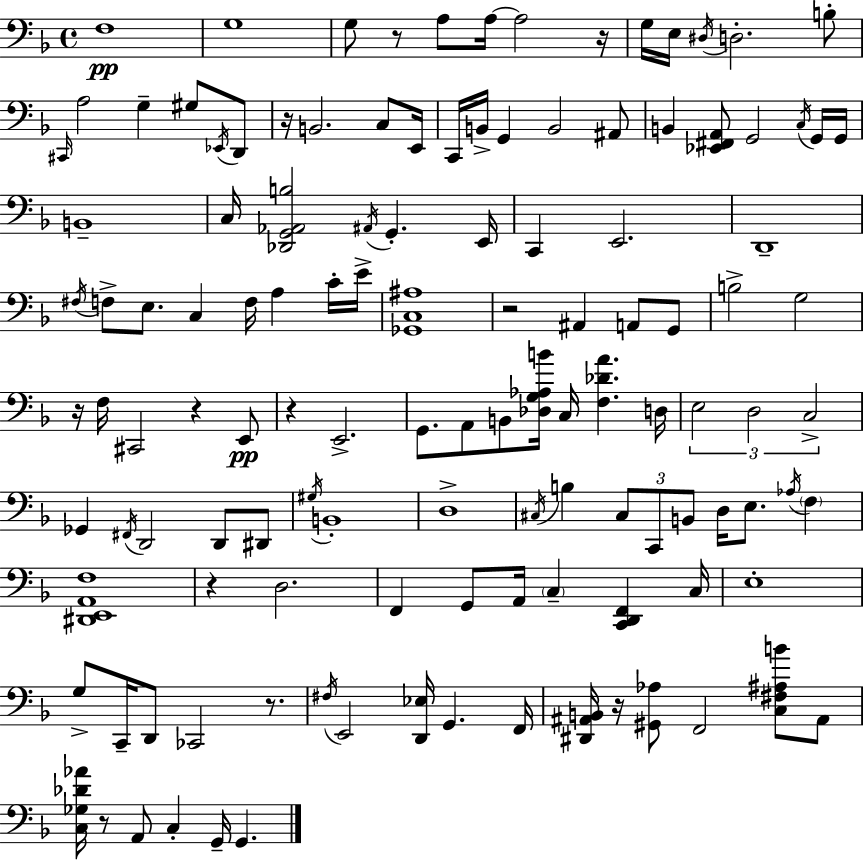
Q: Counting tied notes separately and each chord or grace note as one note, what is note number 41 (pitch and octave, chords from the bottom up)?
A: F#3